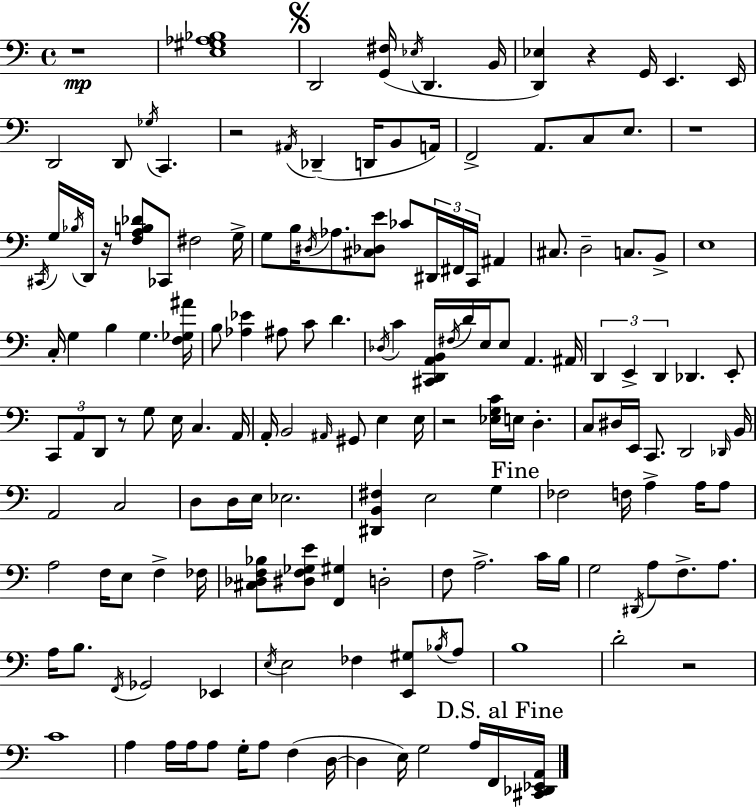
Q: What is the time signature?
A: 4/4